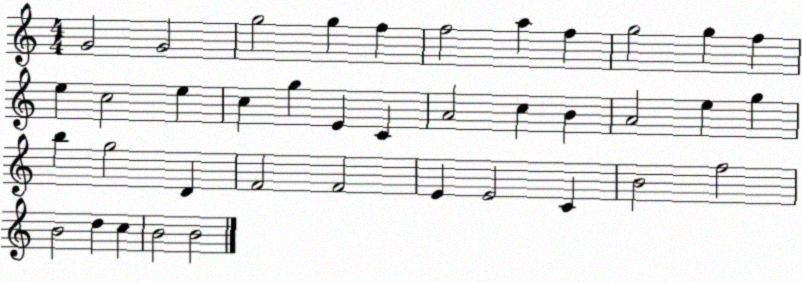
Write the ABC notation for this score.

X:1
T:
M:4/4
L:1/8
K:C
G4 G4 | g4 g2 f2 | f4 a2 f2 | g4 g2 f2 |
e2 c4 e2 | c2 g2 E2 C2 | A4 c2 B2 | A4 e2 g2 |
b2 g4 D2 | F4 F4 | E2 E4 C2 | B4 f4 |
B4 d2 c2 | B4 B4 |]